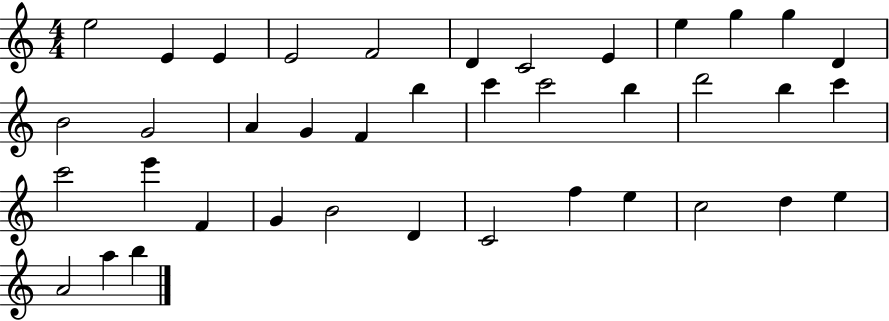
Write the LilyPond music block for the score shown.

{
  \clef treble
  \numericTimeSignature
  \time 4/4
  \key c \major
  e''2 e'4 e'4 | e'2 f'2 | d'4 c'2 e'4 | e''4 g''4 g''4 d'4 | \break b'2 g'2 | a'4 g'4 f'4 b''4 | c'''4 c'''2 b''4 | d'''2 b''4 c'''4 | \break c'''2 e'''4 f'4 | g'4 b'2 d'4 | c'2 f''4 e''4 | c''2 d''4 e''4 | \break a'2 a''4 b''4 | \bar "|."
}